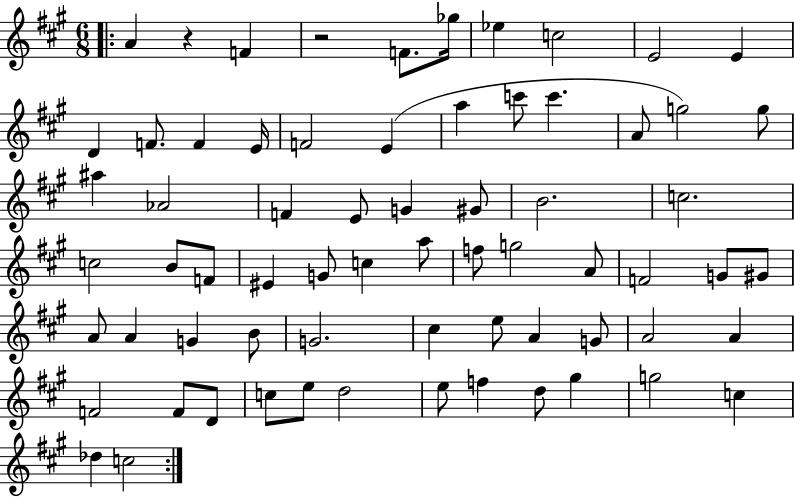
A4/q R/q F4/q R/h F4/e. Gb5/s Eb5/q C5/h E4/h E4/q D4/q F4/e. F4/q E4/s F4/h E4/q A5/q C6/e C6/q. A4/e G5/h G5/e A#5/q Ab4/h F4/q E4/e G4/q G#4/e B4/h. C5/h. C5/h B4/e F4/e E#4/q G4/e C5/q A5/e F5/e G5/h A4/e F4/h G4/e G#4/e A4/e A4/q G4/q B4/e G4/h. C#5/q E5/e A4/q G4/e A4/h A4/q F4/h F4/e D4/e C5/e E5/e D5/h E5/e F5/q D5/e G#5/q G5/h C5/q Db5/q C5/h